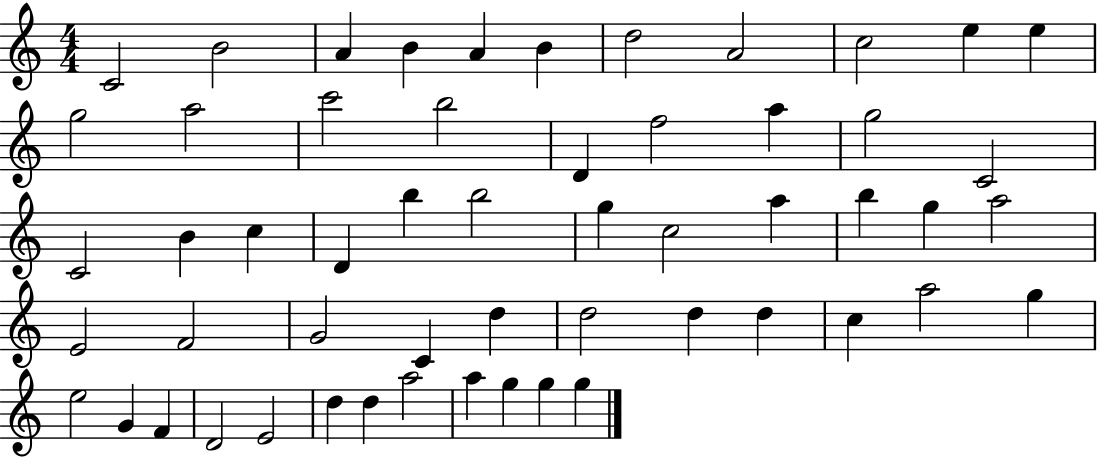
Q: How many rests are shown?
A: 0